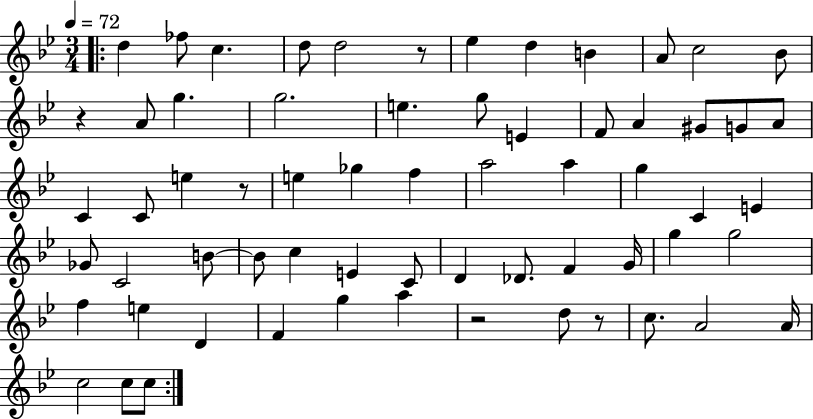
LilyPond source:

{
  \clef treble
  \numericTimeSignature
  \time 3/4
  \key bes \major
  \tempo 4 = 72
  \repeat volta 2 { \bar ".|:" d''4 fes''8 c''4. | d''8 d''2 r8 | ees''4 d''4 b'4 | a'8 c''2 bes'8 | \break r4 a'8 g''4. | g''2. | e''4. g''8 e'4 | f'8 a'4 gis'8 g'8 a'8 | \break c'4 c'8 e''4 r8 | e''4 ges''4 f''4 | a''2 a''4 | g''4 c'4 e'4 | \break ges'8 c'2 b'8~ | b'8 c''4 e'4 c'8 | d'4 des'8. f'4 g'16 | g''4 g''2 | \break f''4 e''4 d'4 | f'4 g''4 a''4 | r2 d''8 r8 | c''8. a'2 a'16 | \break c''2 c''8 c''8 | }
}